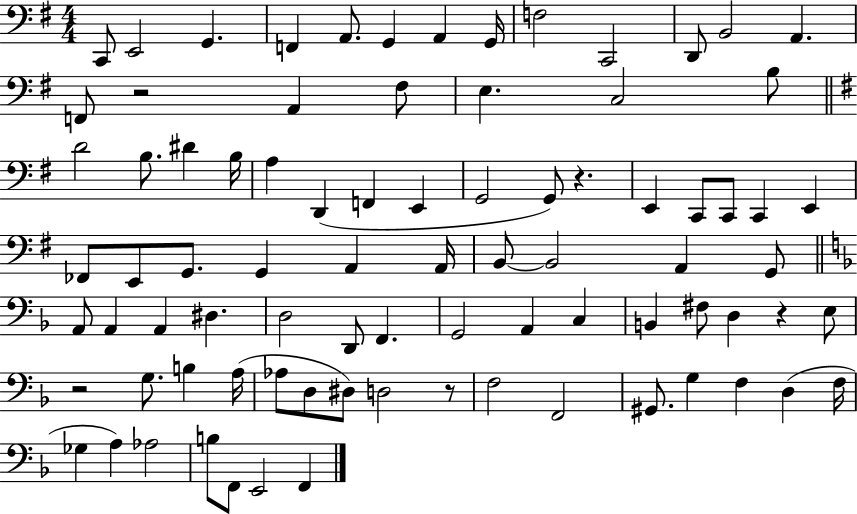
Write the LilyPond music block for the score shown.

{
  \clef bass
  \numericTimeSignature
  \time 4/4
  \key g \major
  c,8 e,2 g,4. | f,4 a,8. g,4 a,4 g,16 | f2 c,2 | d,8 b,2 a,4. | \break f,8 r2 a,4 fis8 | e4. c2 b8 | \bar "||" \break \key e \minor d'2 b8. dis'4 b16 | a4 d,4( f,4 e,4 | g,2 g,8) r4. | e,4 c,8 c,8 c,4 e,4 | \break fes,8 e,8 g,8. g,4 a,4 a,16 | b,8~ b,2 a,4 g,8 | \bar "||" \break \key f \major a,8 a,4 a,4 dis4. | d2 d,8 f,4. | g,2 a,4 c4 | b,4 fis8 d4 r4 e8 | \break r2 g8. b4 a16( | aes8 d8 dis8) d2 r8 | f2 f,2 | gis,8. g4 f4 d4( f16 | \break ges4 a4) aes2 | b8 f,8 e,2 f,4 | \bar "|."
}